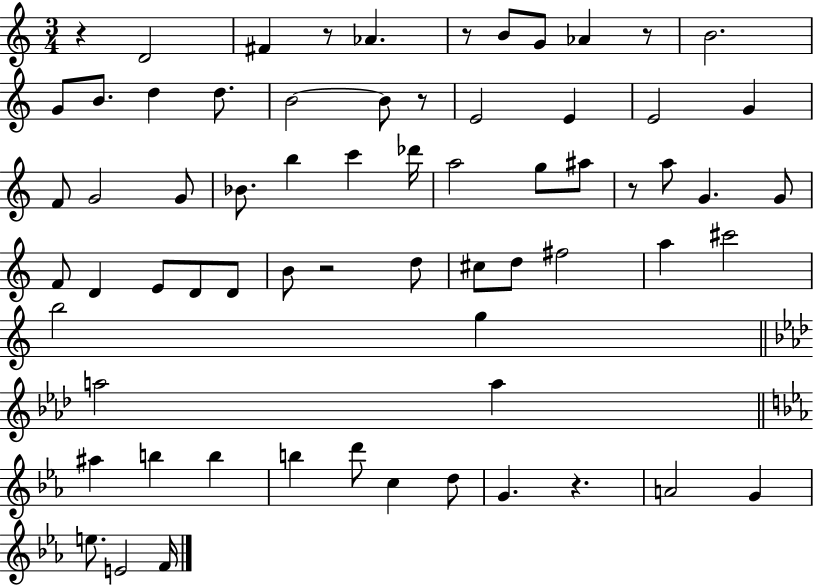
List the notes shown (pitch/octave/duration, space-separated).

R/q D4/h F#4/q R/e Ab4/q. R/e B4/e G4/e Ab4/q R/e B4/h. G4/e B4/e. D5/q D5/e. B4/h B4/e R/e E4/h E4/q E4/h G4/q F4/e G4/h G4/e Bb4/e. B5/q C6/q Db6/s A5/h G5/e A#5/e R/e A5/e G4/q. G4/e F4/e D4/q E4/e D4/e D4/e B4/e R/h D5/e C#5/e D5/e F#5/h A5/q C#6/h B5/h G5/q A5/h A5/q A#5/q B5/q B5/q B5/q D6/e C5/q D5/e G4/q. R/q. A4/h G4/q E5/e. E4/h F4/s